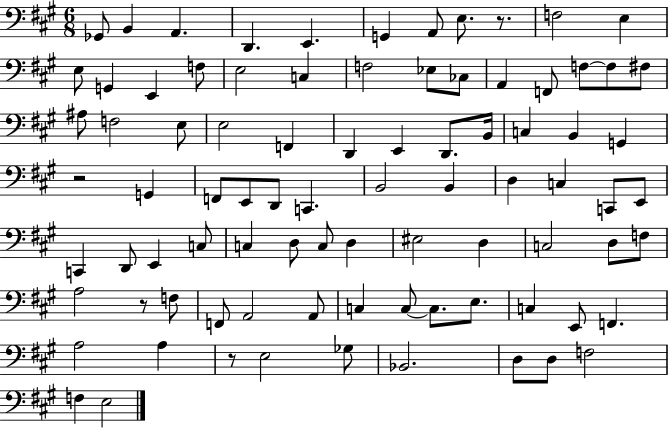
{
  \clef bass
  \numericTimeSignature
  \time 6/8
  \key a \major
  ges,8 b,4 a,4. | d,4. e,4. | g,4 a,8 e8. r8. | f2 e4 | \break e8 g,4 e,4 f8 | e2 c4 | f2 ees8 ces8 | a,4 f,8 f8~ f8 fis8 | \break ais8 f2 e8 | e2 f,4 | d,4 e,4 d,8. b,16 | c4 b,4 g,4 | \break r2 g,4 | f,8 e,8 d,8 c,4. | b,2 b,4 | d4 c4 c,8 e,8 | \break c,4 d,8 e,4 c8 | c4 d8 c8 d4 | eis2 d4 | c2 d8 f8 | \break a2 r8 f8 | f,8 a,2 a,8 | c4 c8~ c8. e8. | c4 e,8 f,4. | \break a2 a4 | r8 e2 ges8 | bes,2. | d8 d8 f2 | \break f4 e2 | \bar "|."
}